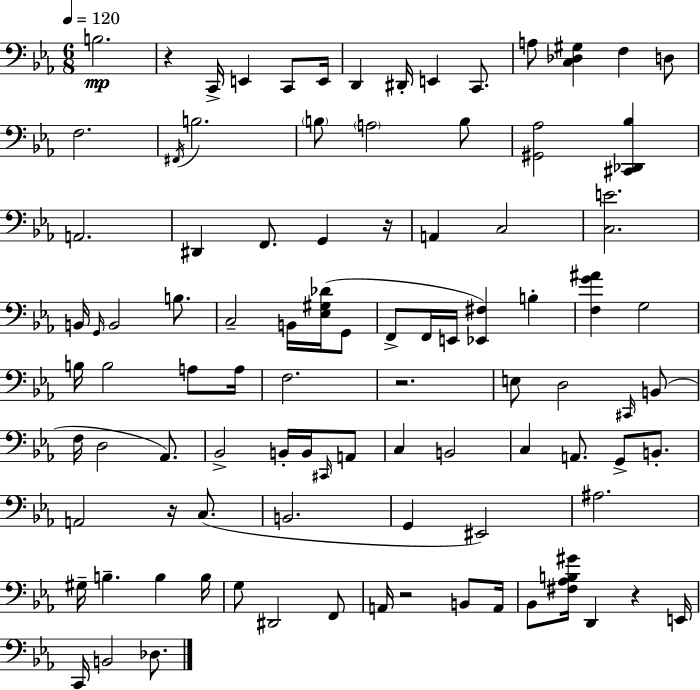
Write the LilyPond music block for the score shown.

{
  \clef bass
  \numericTimeSignature
  \time 6/8
  \key ees \major
  \tempo 4 = 120
  b2.\mp | r4 c,16-> e,4 c,8 e,16 | d,4 dis,16-. e,4 c,8. | a8 <c des gis>4 f4 d8 | \break f2. | \acciaccatura { fis,16 } b2. | \parenthesize b8 \parenthesize a2 b8 | <gis, aes>2 <cis, des, bes>4 | \break a,2. | dis,4 f,8. g,4 r16 | a,4 c2 | <c e'>2. | \break b,16 \grace { g,16 } b,2 b8. | c2-- b,16 <ees gis des'>16( g,8 | f,8-> f,16 e,16 <ees, fis>4) b4-. | <f g' ais'>4 g2 | \break b16 b2 a8 a16 | f2. | r2. | e8 d2 \grace { cis,16 } b,8( | \break f16 d2 aes,8.) | bes,2-> b,16-. b,16 \grace { cis,16 } a,8 | c4 b,2 | c4 a,8. g,8-> b,8.-. | \break a,2 r16 c8.( | b,2. | g,4 eis,2) | ais2. | \break gis16-- b4.-- b4 b16 | g8 dis,2 f,8 | a,16 r2 b,8 a,16 | bes,8 <fis aes b gis'>16 d,4 r4 e,16 | \break c,16 b,2 des8. | \bar "|."
}